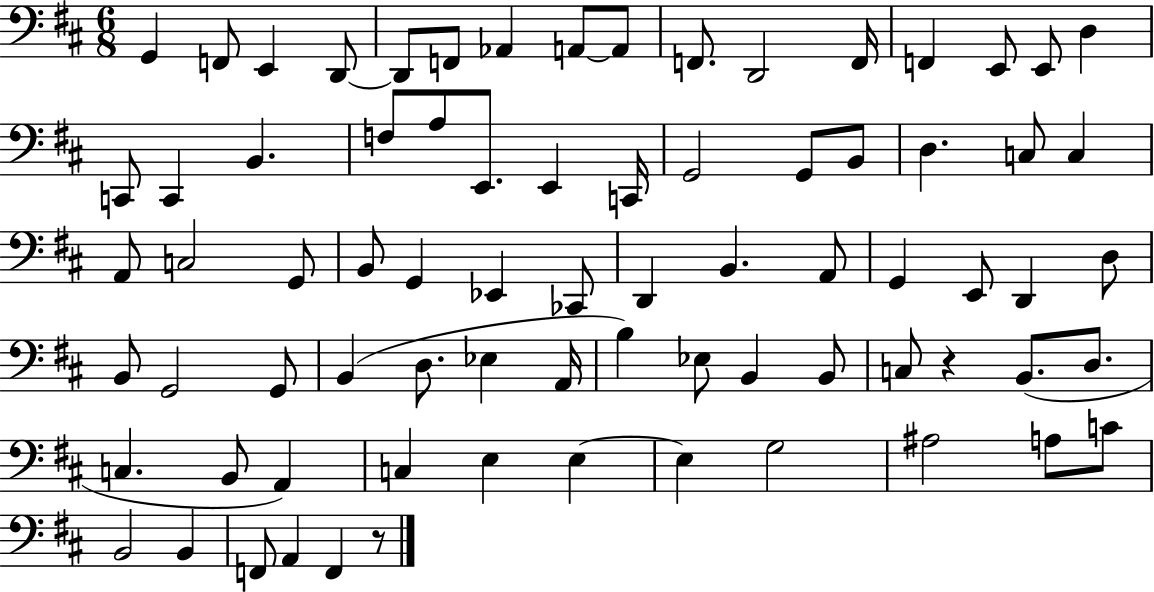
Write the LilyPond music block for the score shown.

{
  \clef bass
  \numericTimeSignature
  \time 6/8
  \key d \major
  g,4 f,8 e,4 d,8~ | d,8 f,8 aes,4 a,8~ a,8 | f,8. d,2 f,16 | f,4 e,8 e,8 d4 | \break c,8 c,4 b,4. | f8 a8 e,8. e,4 c,16 | g,2 g,8 b,8 | d4. c8 c4 | \break a,8 c2 g,8 | b,8 g,4 ees,4 ces,8 | d,4 b,4. a,8 | g,4 e,8 d,4 d8 | \break b,8 g,2 g,8 | b,4( d8. ees4 a,16 | b4) ees8 b,4 b,8 | c8 r4 b,8.( d8. | \break c4. b,8 a,4) | c4 e4 e4~ | e4 g2 | ais2 a8 c'8 | \break b,2 b,4 | f,8 a,4 f,4 r8 | \bar "|."
}